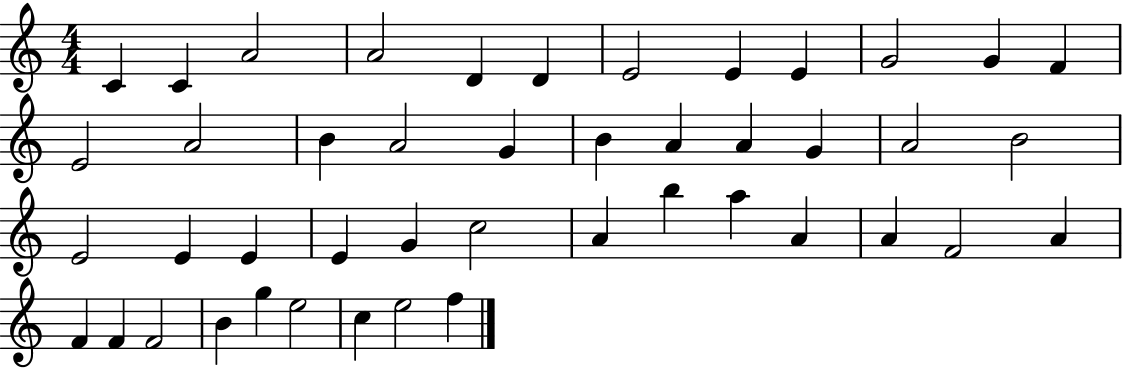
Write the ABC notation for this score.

X:1
T:
M:4/4
L:1/8
K:C
C2 C2 A4 | A4 D2 D2 | E4 E2 E2 | G4 G2 F2 |
E4 A4 | B2 A4 G2 | B2 A2 A2 G2 | A4 B4 |
E4 E2 E2 | E2 G2 c4 | A2 b2 a2 A2 | A2 F4 A2 |
F2 F2 F4 | B2 g2 e4 | c2 e4 f2 |]